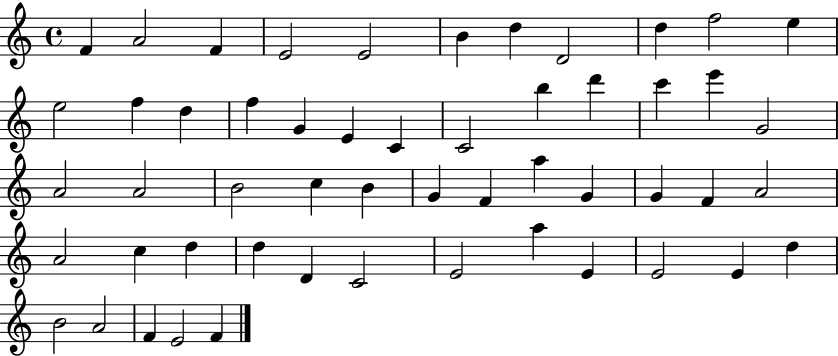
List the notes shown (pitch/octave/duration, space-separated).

F4/q A4/h F4/q E4/h E4/h B4/q D5/q D4/h D5/q F5/h E5/q E5/h F5/q D5/q F5/q G4/q E4/q C4/q C4/h B5/q D6/q C6/q E6/q G4/h A4/h A4/h B4/h C5/q B4/q G4/q F4/q A5/q G4/q G4/q F4/q A4/h A4/h C5/q D5/q D5/q D4/q C4/h E4/h A5/q E4/q E4/h E4/q D5/q B4/h A4/h F4/q E4/h F4/q